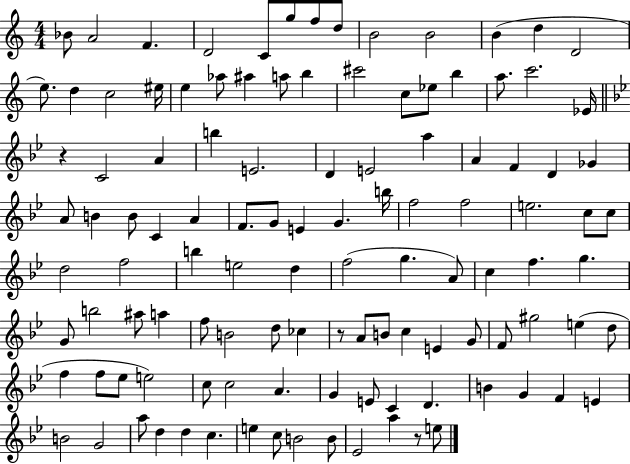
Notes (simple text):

Bb4/e A4/h F4/q. D4/h C4/e G5/e F5/e D5/e B4/h B4/h B4/q D5/q D4/h E5/e. D5/q C5/h E#5/s E5/q Ab5/e A#5/q A5/e B5/q C#6/h C5/e Eb5/e B5/q A5/e. C6/h. Eb4/s R/q C4/h A4/q B5/q E4/h. D4/q E4/h A5/q A4/q F4/q D4/q Gb4/q A4/e B4/q B4/e C4/q A4/q F4/e. G4/e E4/q G4/q. B5/s F5/h F5/h E5/h. C5/e C5/e D5/h F5/h B5/q E5/h D5/q F5/h G5/q. A4/e C5/q F5/q. G5/q. G4/e B5/h A#5/e A5/q F5/e B4/h D5/e Cb5/q R/e A4/e B4/e C5/q E4/q G4/e F4/e G#5/h E5/q D5/e F5/q F5/e Eb5/e E5/h C5/e C5/h A4/q. G4/q E4/e C4/q D4/q. B4/q G4/q F4/q E4/q B4/h G4/h A5/e D5/q D5/q C5/q. E5/q C5/e B4/h B4/e Eb4/h A5/q R/e E5/e